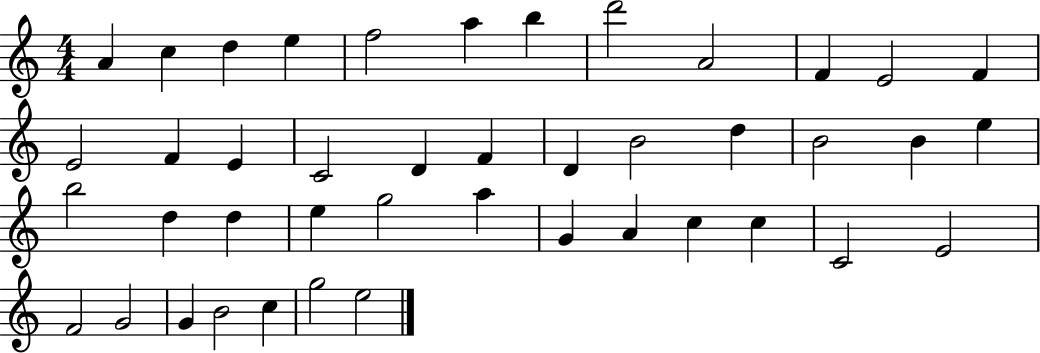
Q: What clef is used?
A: treble